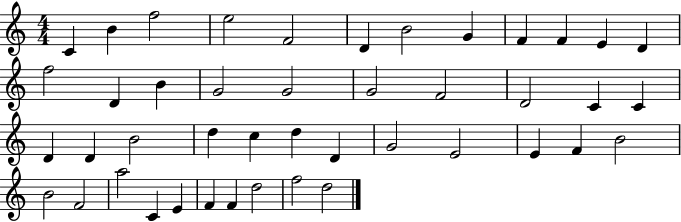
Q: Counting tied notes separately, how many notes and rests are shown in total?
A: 44